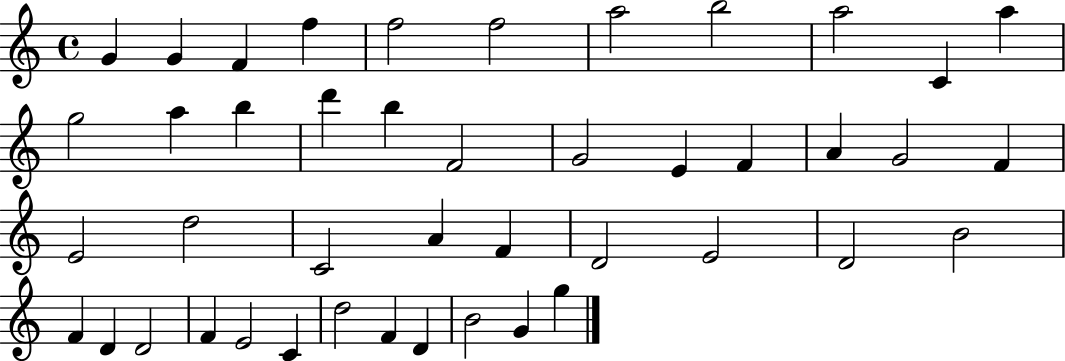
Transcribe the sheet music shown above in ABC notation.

X:1
T:
M:C
L:1/8
K:C
G2 G2 F2 f2 | f4 f4 | a4 b4 | a4 C2 a2 |
g4 a2 b2 | d'2 b2 F4 | G4 E2 F2 | A2 G4 F2 |
E4 d4 | C4 A2 F2 | D4 E4 | D4 B4 |
F2 D2 D4 | F2 E4 C2 | d4 F2 D2 | B4 G2 g2 |]